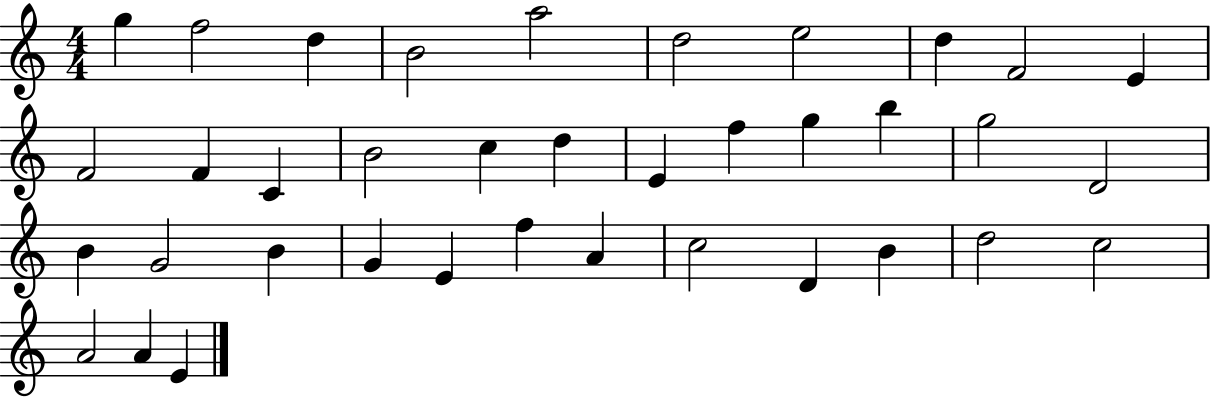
{
  \clef treble
  \numericTimeSignature
  \time 4/4
  \key c \major
  g''4 f''2 d''4 | b'2 a''2 | d''2 e''2 | d''4 f'2 e'4 | \break f'2 f'4 c'4 | b'2 c''4 d''4 | e'4 f''4 g''4 b''4 | g''2 d'2 | \break b'4 g'2 b'4 | g'4 e'4 f''4 a'4 | c''2 d'4 b'4 | d''2 c''2 | \break a'2 a'4 e'4 | \bar "|."
}